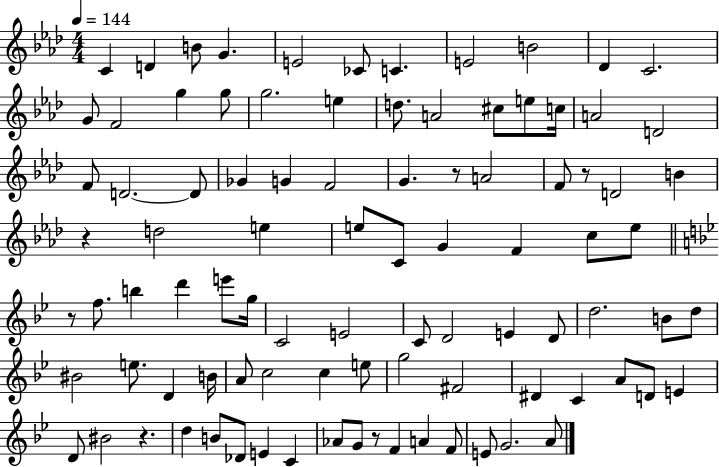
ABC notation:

X:1
T:
M:4/4
L:1/8
Q:1/4=144
K:Ab
C2 =D2 =B G3 | =E4 _C =C3 | =E4 =B4 | D2 C6 |
G F4 g2 g | g6 =e2 | =d3/2 =A4 ^c =e =c/2 | =A4 =D4 |
F =D6- =D | _G2 =G2 F4 | G3 z =A4 | F z =D4 =B2 |
z2 =d4 =e2 | =e C G2 F2 c =e ||
K:Gm
z f3/2 =b2 d'2 =e' g/2 | C4 =E4 | C D4 =E2 D | d6 =B d |
^B4 =e3/2 D2 =B/2 | A c4 c2 =e | g4 ^F4 | ^D2 C2 A =D =E2 |
D ^B4 z3 | d2 =B _D =E2 C2 | _A G z F2 =A2 F | =E G6 A |]